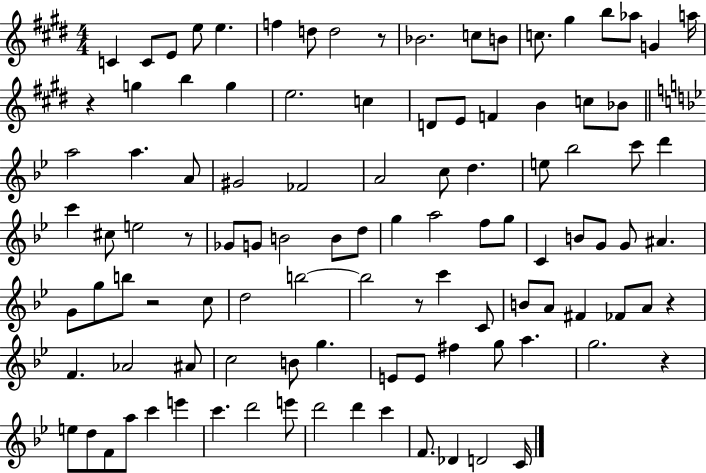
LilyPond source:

{
  \clef treble
  \numericTimeSignature
  \time 4/4
  \key e \major
  c'4 c'8 e'8 e''8 e''4. | f''4 d''8 d''2 r8 | bes'2. c''8 b'8 | c''8. gis''4 b''8 aes''8 g'4 a''16 | \break r4 g''4 b''4 g''4 | e''2. c''4 | d'8 e'8 f'4 b'4 c''8 bes'8 | \bar "||" \break \key g \minor a''2 a''4. a'8 | gis'2 fes'2 | a'2 c''8 d''4. | e''8 bes''2 c'''8 d'''4 | \break c'''4 cis''8 e''2 r8 | ges'8 g'8 b'2 b'8 d''8 | g''4 a''2 f''8 g''8 | c'4 b'8 g'8 g'8 ais'4. | \break g'8 g''8 b''8 r2 c''8 | d''2 b''2~ | b''2 r8 c'''4 c'8 | b'8 a'8 fis'4 fes'8 a'8 r4 | \break f'4. aes'2 ais'8 | c''2 b'8 g''4. | e'8 e'8 fis''4 g''8 a''4. | g''2. r4 | \break e''8 d''8 f'8 a''8 c'''4 e'''4 | c'''4. d'''2 e'''8 | d'''2 d'''4 c'''4 | f'8. des'4 d'2 c'16 | \break \bar "|."
}